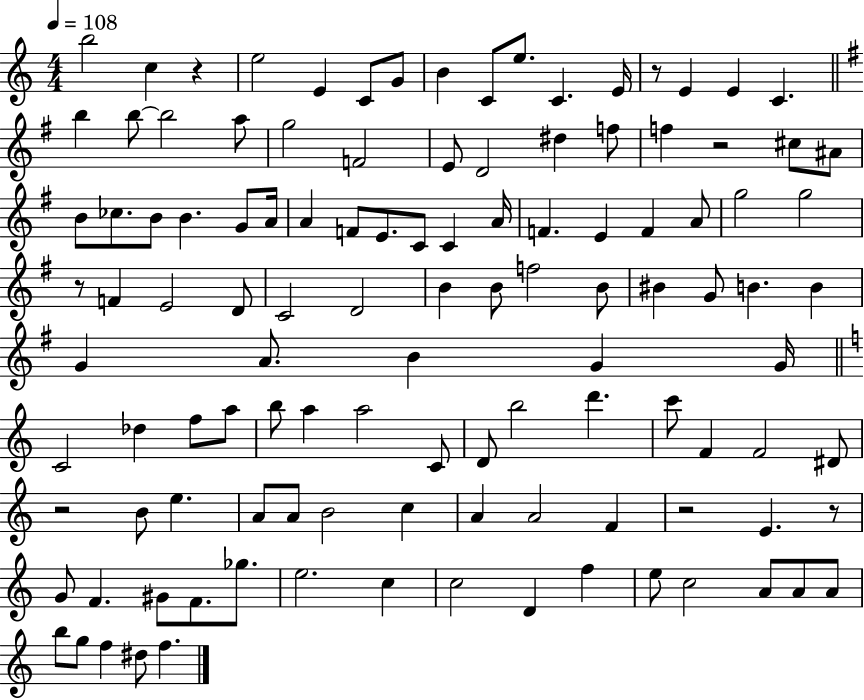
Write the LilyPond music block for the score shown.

{
  \clef treble
  \numericTimeSignature
  \time 4/4
  \key c \major
  \tempo 4 = 108
  b''2 c''4 r4 | e''2 e'4 c'8 g'8 | b'4 c'8 e''8. c'4. e'16 | r8 e'4 e'4 c'4. | \break \bar "||" \break \key g \major b''4 b''8~ b''2 a''8 | g''2 f'2 | e'8 d'2 dis''4 f''8 | f''4 r2 cis''8 ais'8 | \break b'8 ces''8. b'8 b'4. g'8 a'16 | a'4 f'8 e'8. c'8 c'4 a'16 | f'4. e'4 f'4 a'8 | g''2 g''2 | \break r8 f'4 e'2 d'8 | c'2 d'2 | b'4 b'8 f''2 b'8 | bis'4 g'8 b'4. b'4 | \break g'4 a'8. b'4 g'4 g'16 | \bar "||" \break \key a \minor c'2 des''4 f''8 a''8 | b''8 a''4 a''2 c'8 | d'8 b''2 d'''4. | c'''8 f'4 f'2 dis'8 | \break r2 b'8 e''4. | a'8 a'8 b'2 c''4 | a'4 a'2 f'4 | r2 e'4. r8 | \break g'8 f'4. gis'8 f'8. ges''8. | e''2. c''4 | c''2 d'4 f''4 | e''8 c''2 a'8 a'8 a'8 | \break b''8 g''8 f''4 dis''8 f''4. | \bar "|."
}